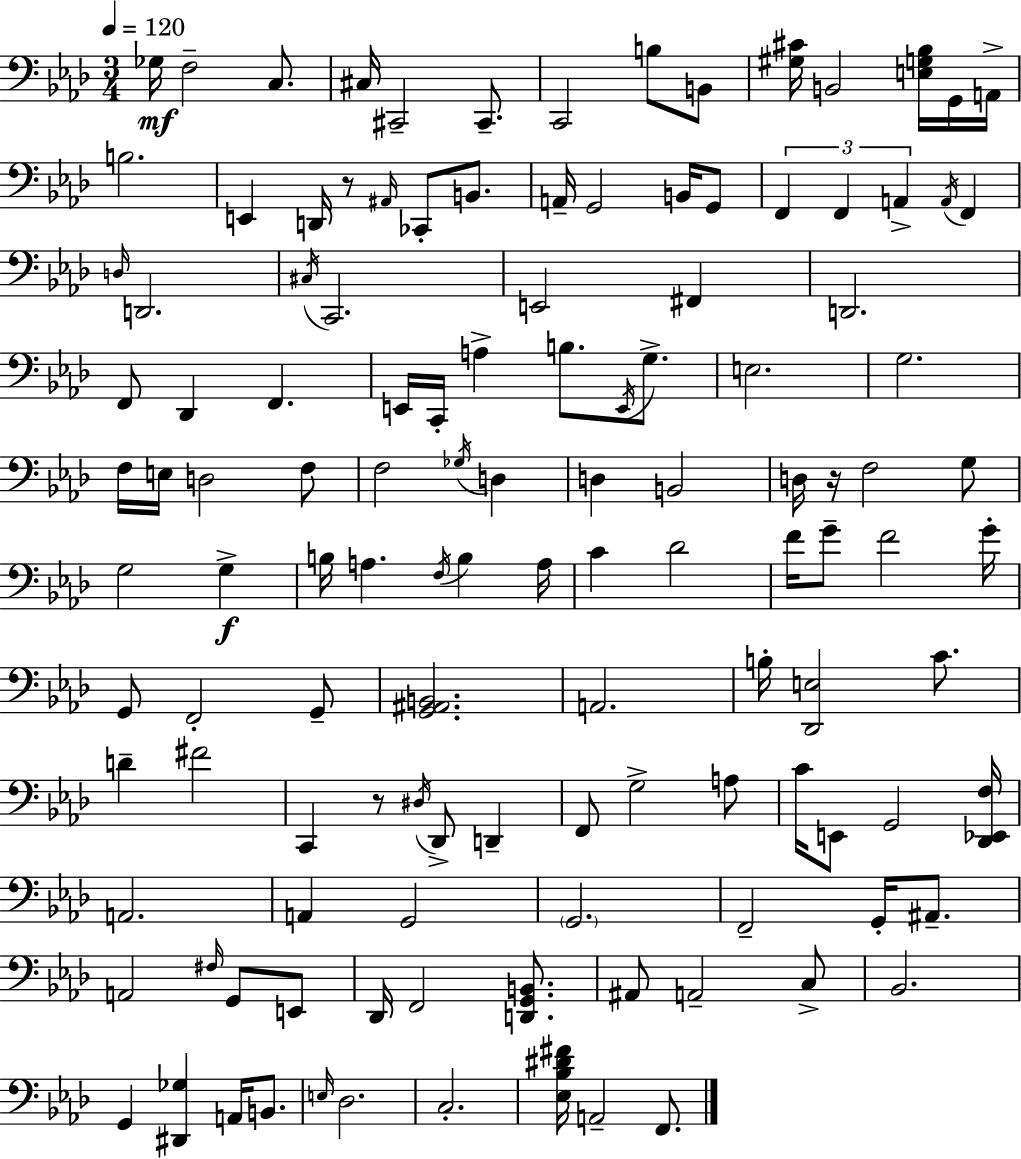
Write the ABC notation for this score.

X:1
T:
M:3/4
L:1/8
Q:1/4=120
K:Ab clef=bass
!mf!_G,/2 !tenuto!F,4 C,3/2 | ^C,/2 !tenuto!^C,,4 !tenuto!^C,,3/2 | C,,4 =B, =B,, | [^G,^C]/2 =B,,4 [=E,=G,_B,]/2 =G,,/2 !accent!=A,,/2 |
=B,6 | =E,,2 =D,,/2 z {^A,,/2} ._C,, =B,,3/2 | !tenuto!=A,,/2 G,,4 =B,,/2 G,, | (3F,,2 F,,2 !accent!=A,,2 {/=A,,/2} F,,2 |
{=D,/2} =D,,6 | {/^C,/2} =C,,6 | =E,,4 ^F,,2 | =D,,6 |
F,, D,,2 F,,3 | =E,,/2 .C,,/2 !accent!=A,2 =B,3/2 {/=E,,/2} !accent!G,3/2 | =E,6 | G,6 |
F,/2 =E,/2 =D,4 F, | F,4 {/_G,/2} =D,2 | =D,2 =B,,4 | =D,/2 z/2 F,4 G, |
G,4 !f!!accent!G,2 | =B,/2 =A,3 {/F,/2} =B,2 =A,/2 | C2 D4 | F/2 !tenuto!G F4 .G/2 |
G,, .F,,4 !tenuto!G,, | [G,,^A,,=B,,]6 | =A,,6 | .=B,/2 [D,,=E,]4 C3/2 |
!tenuto!=D2 ^F4 | C,,2 z {/^D,/2} !accent!_D,, !tenuto!=D,,2 | F,, !accent!G,4 =A, | C/2 =E,, G,,4 [D,,_E,,F,]/2 |
=A,,6 | =A,,2 G,,4 | G,,6 | !tenuto!F,,4 .G,,/2 !tenuto!^A,,3/2 |
=A,,4 {^F,/2} G,, =E,, | D,,/2 F,,4 [=D,,G,,=B,,]3/2 | ^A,, !tenuto!=A,,4 !accent!C, | B,,6 |
G,,2 [^D,,_G,]2 =A,,/2 =B,,3/2 | {=E,/2} D,6 | .C,6 | [E,B,^D^F]/2 !tenuto!=A,,4 =F,,3/2 |]